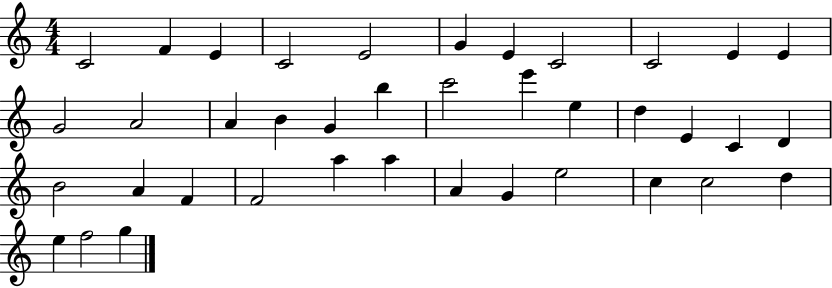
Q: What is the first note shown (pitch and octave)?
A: C4